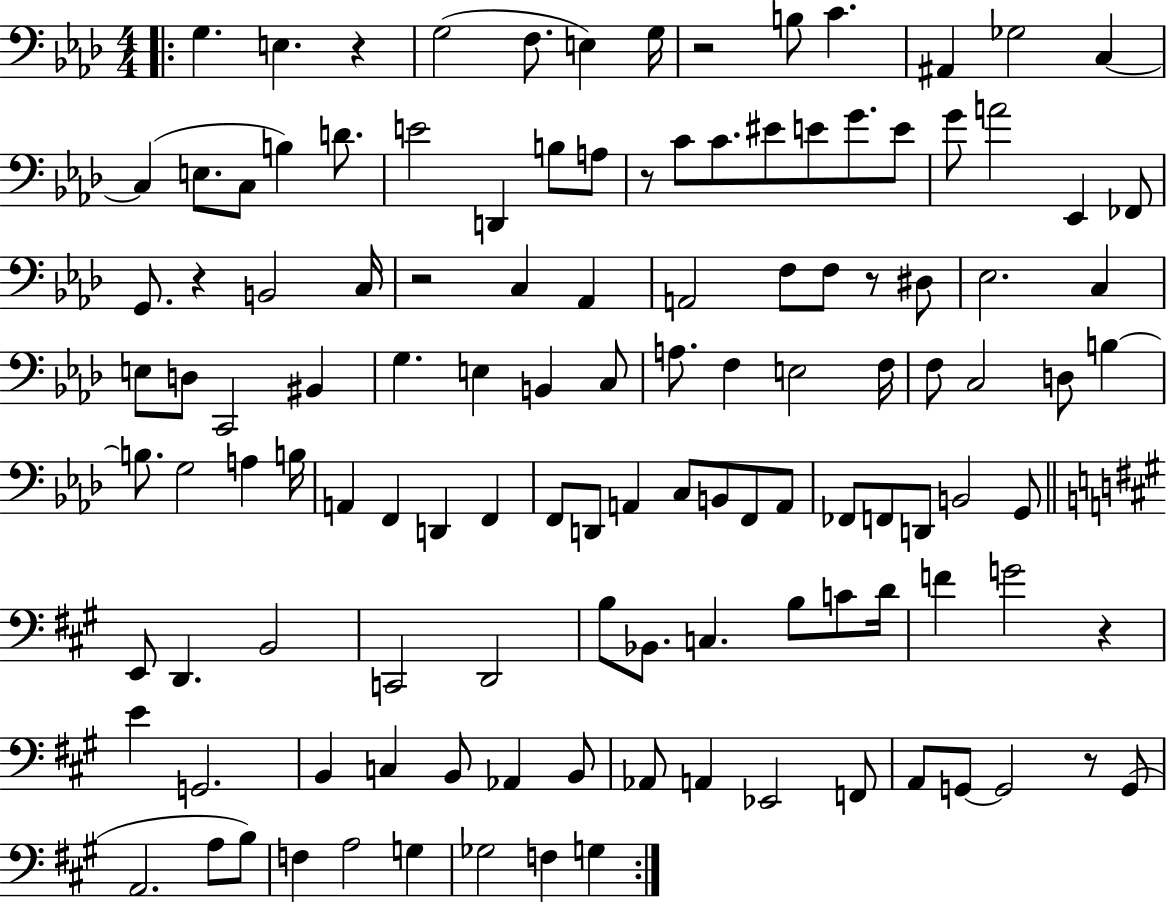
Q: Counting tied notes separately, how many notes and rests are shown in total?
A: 122